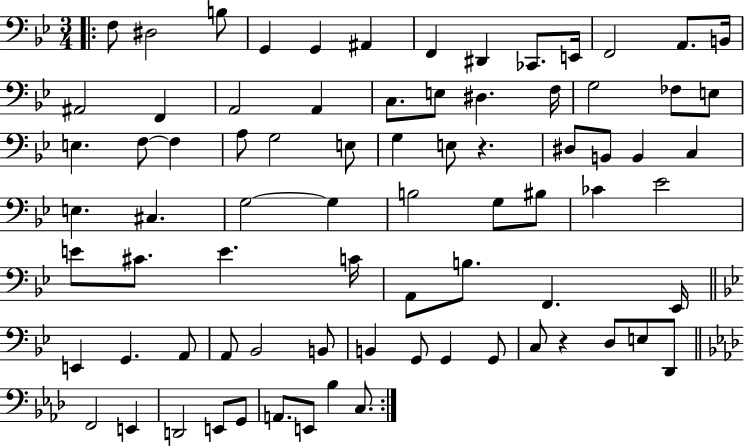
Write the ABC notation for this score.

X:1
T:
M:3/4
L:1/8
K:Bb clef=bass
|: F, ^D,4 =B, | G,,2 G,,2 ^A,,2 | F,,2 ^D,,2 _C,,3/2 =E,,/2 | F,,4 A,,3/2 =B,,/2 |
^A,,4 F,,2 | A,,4 A,,2 | C,3/2 =E, ^D,3 F,/2 | G,4 _F, =E, |
=E,3 F,- F,2 | A, G,4 =E, | G,2 =E, z3 | ^D, =B,, =B,,2 C,2 |
=E,3 ^C,3 | G,4- G,2 | =B,4 G, ^B, | _C2 E4 |
=E ^C3/2 =E3 =C/2 | A,, =B,3/2 F,,3 E,,/2 ||
K:Bb clef=bass
=E,,2 G,,3 A,, | A,, B,,4 =B,, | =B,,2 G,, G,,2 G,, | C, z2 D, =E, D,, ||
K:Ab clef=bass
F,,4 =E,,2 | =D,,4 =E,, G,, | =A,,3/2 =E,, B,2 C,3/2 :|